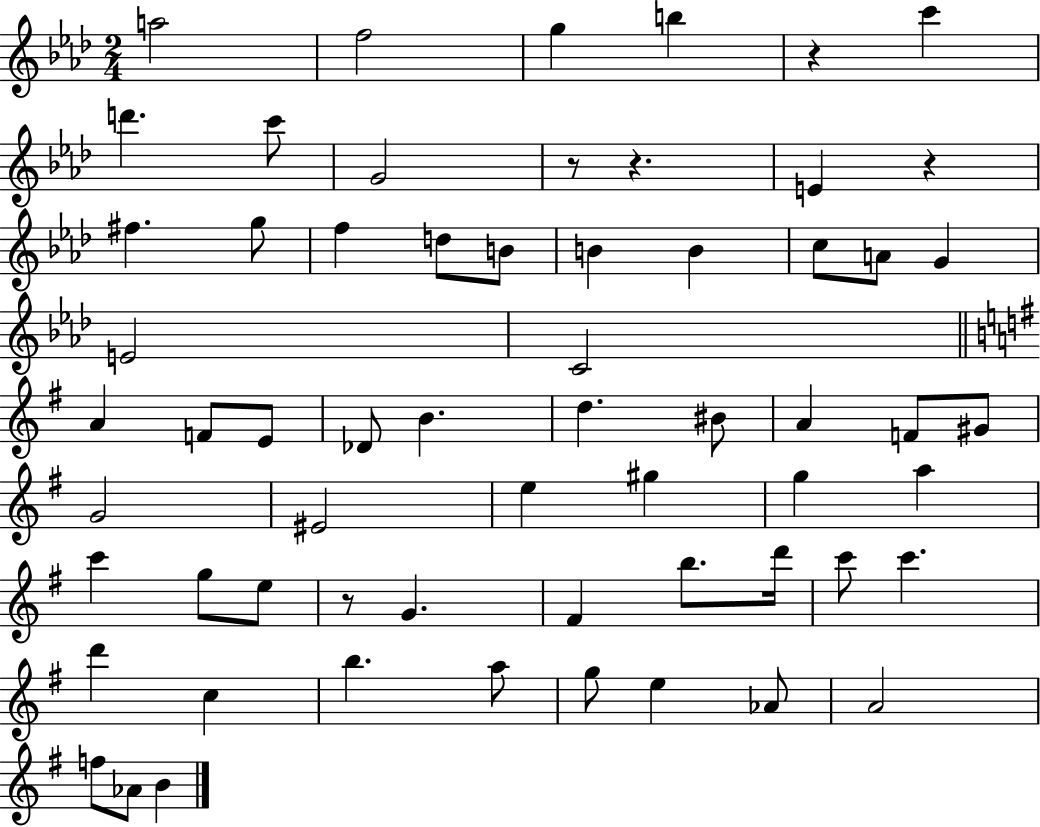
{
  \clef treble
  \numericTimeSignature
  \time 2/4
  \key aes \major
  a''2 | f''2 | g''4 b''4 | r4 c'''4 | \break d'''4. c'''8 | g'2 | r8 r4. | e'4 r4 | \break fis''4. g''8 | f''4 d''8 b'8 | b'4 b'4 | c''8 a'8 g'4 | \break e'2 | c'2 | \bar "||" \break \key e \minor a'4 f'8 e'8 | des'8 b'4. | d''4. bis'8 | a'4 f'8 gis'8 | \break g'2 | eis'2 | e''4 gis''4 | g''4 a''4 | \break c'''4 g''8 e''8 | r8 g'4. | fis'4 b''8. d'''16 | c'''8 c'''4. | \break d'''4 c''4 | b''4. a''8 | g''8 e''4 aes'8 | a'2 | \break f''8 aes'8 b'4 | \bar "|."
}